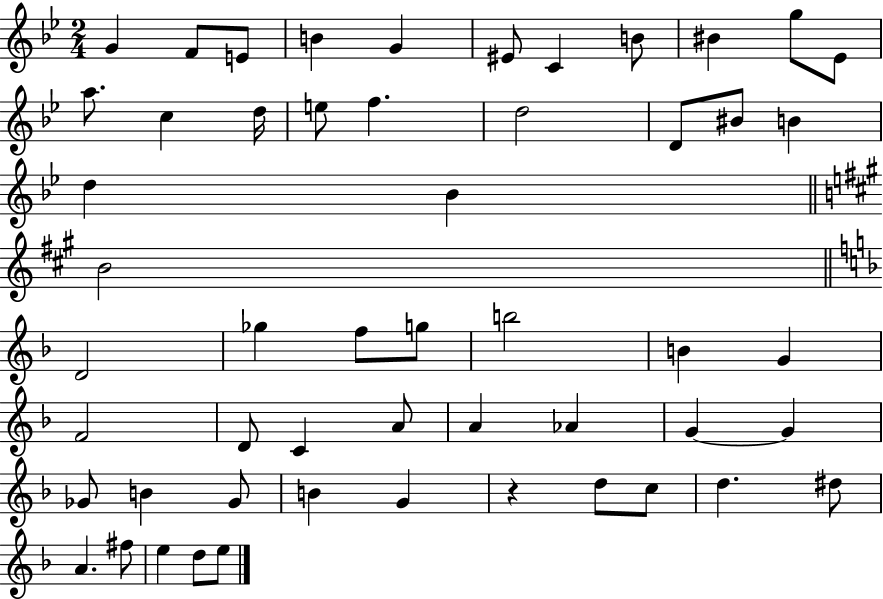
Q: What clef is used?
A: treble